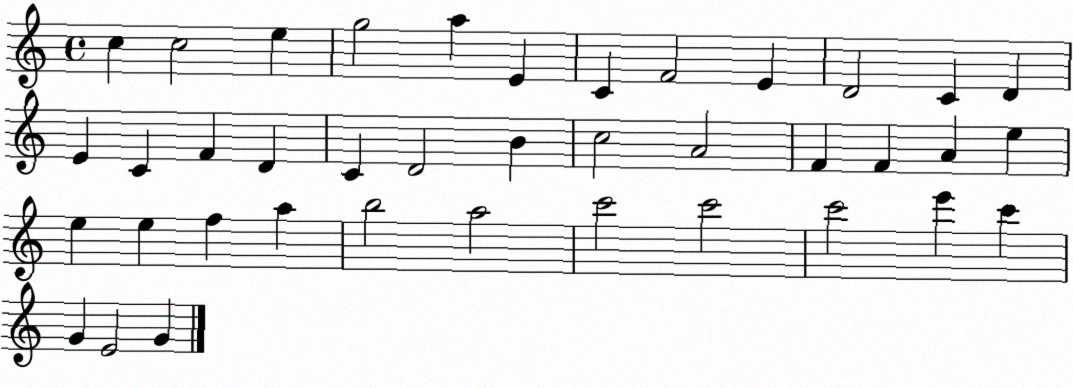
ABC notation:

X:1
T:
M:C
L:1/8
K:C
c2 c4 e2 | g4 a2 E2 | C2 F4 E2 | D4 C2 D2 |
E2 C2 F2 D2 | C2 D4 B2 | c4 A4 | F2 F2 A2 e2 |
e2 e2 f2 a2 | b4 a4 | c'4 c'4 | c'4 e'2 c'2 |
G2 E4 G2 |]